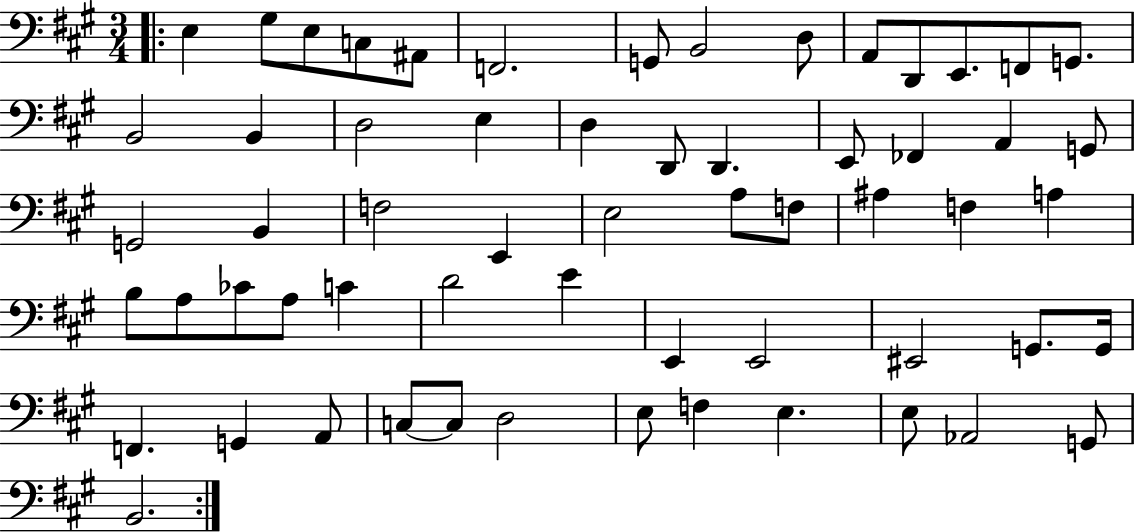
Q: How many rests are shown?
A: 0